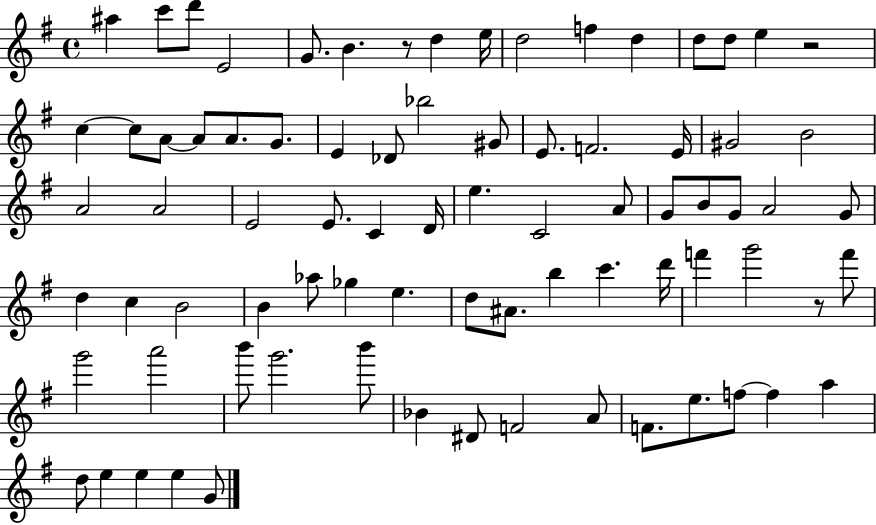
A#5/q C6/e D6/e E4/h G4/e. B4/q. R/e D5/q E5/s D5/h F5/q D5/q D5/e D5/e E5/q R/h C5/q C5/e A4/e A4/e A4/e. G4/e. E4/q Db4/e Bb5/h G#4/e E4/e. F4/h. E4/s G#4/h B4/h A4/h A4/h E4/h E4/e. C4/q D4/s E5/q. C4/h A4/e G4/e B4/e G4/e A4/h G4/e D5/q C5/q B4/h B4/q Ab5/e Gb5/q E5/q. D5/e A#4/e. B5/q C6/q. D6/s F6/q G6/h R/e F6/e G6/h A6/h B6/e G6/h. B6/e Bb4/q D#4/e F4/h A4/e F4/e. E5/e. F5/e F5/q A5/q D5/e E5/q E5/q E5/q G4/e